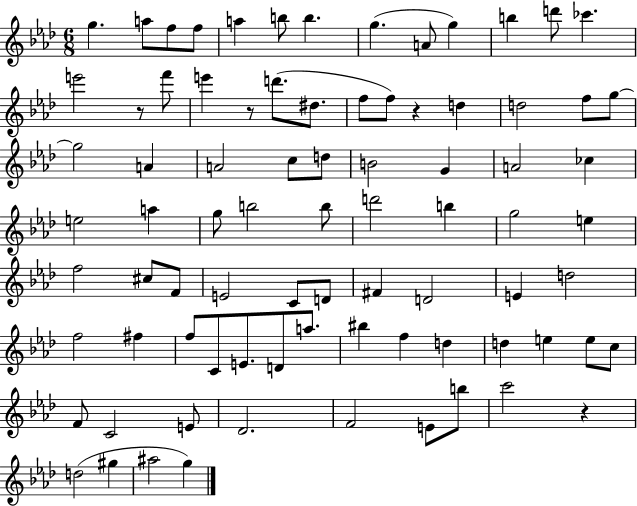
{
  \clef treble
  \numericTimeSignature
  \time 6/8
  \key aes \major
  g''4. a''8 f''8 f''8 | a''4 b''8 b''4. | g''4.( a'8 g''4) | b''4 d'''8 ces'''4. | \break e'''2 r8 f'''8 | e'''4 r8 d'''8.( dis''8. | f''8 f''8) r4 d''4 | d''2 f''8 g''8~ | \break g''2 a'4 | a'2 c''8 d''8 | b'2 g'4 | a'2 ces''4 | \break e''2 a''4 | g''8 b''2 b''8 | d'''2 b''4 | g''2 e''4 | \break f''2 cis''8 f'8 | e'2 c'8 d'8 | fis'4 d'2 | e'4 d''2 | \break f''2 fis''4 | f''8 c'8 e'8. d'8 a''8. | bis''4 f''4 d''4 | d''4 e''4 e''8 c''8 | \break f'8 c'2 e'8 | des'2. | f'2 e'8 b''8 | c'''2 r4 | \break d''2( gis''4 | ais''2 g''4) | \bar "|."
}